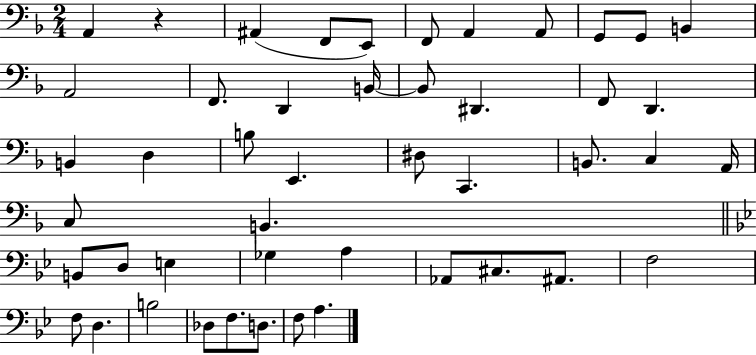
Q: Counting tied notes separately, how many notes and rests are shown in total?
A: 47